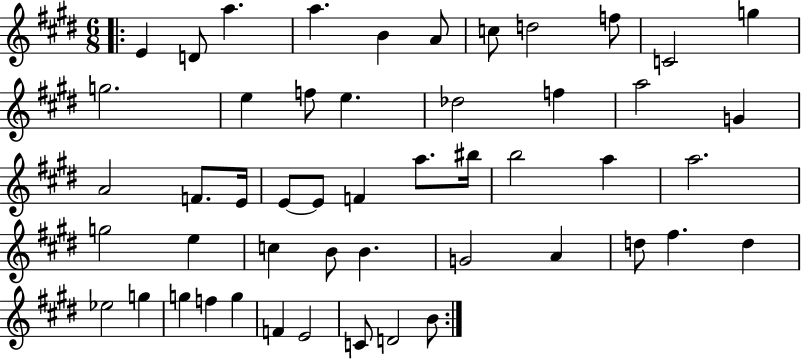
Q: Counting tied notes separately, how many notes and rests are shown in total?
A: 50